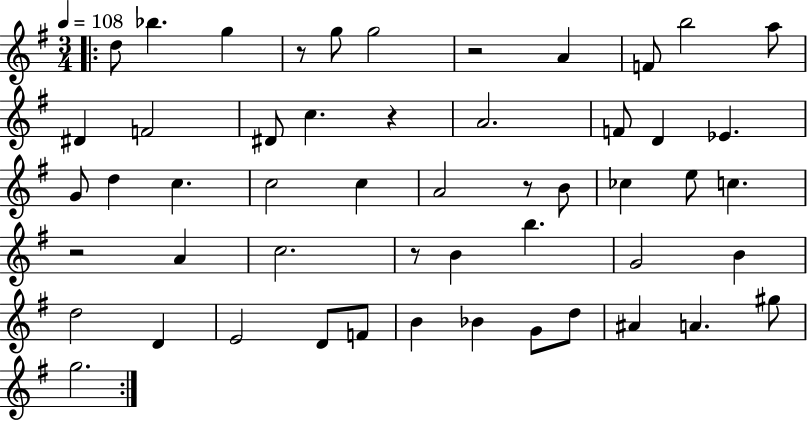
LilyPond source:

{
  \clef treble
  \numericTimeSignature
  \time 3/4
  \key g \major
  \tempo 4 = 108
  \repeat volta 2 { \bar ".|:" d''8 bes''4. g''4 | r8 g''8 g''2 | r2 a'4 | f'8 b''2 a''8 | \break dis'4 f'2 | dis'8 c''4. r4 | a'2. | f'8 d'4 ees'4. | \break g'8 d''4 c''4. | c''2 c''4 | a'2 r8 b'8 | ces''4 e''8 c''4. | \break r2 a'4 | c''2. | r8 b'4 b''4. | g'2 b'4 | \break d''2 d'4 | e'2 d'8 f'8 | b'4 bes'4 g'8 d''8 | ais'4 a'4. gis''8 | \break g''2. | }
}